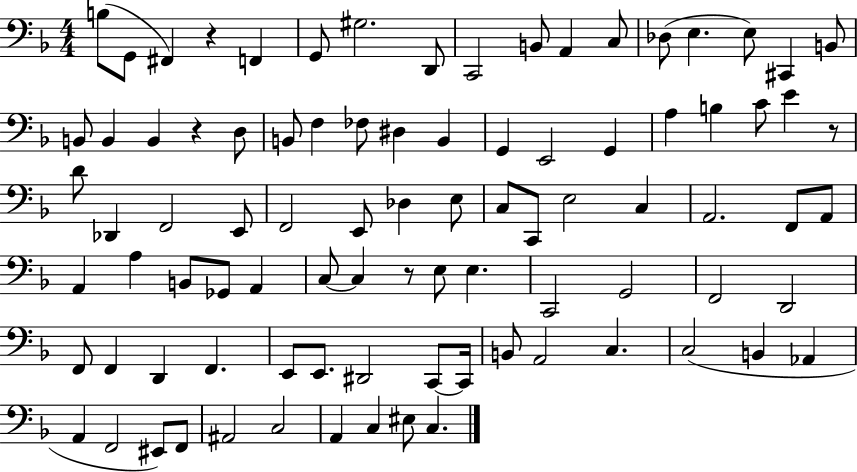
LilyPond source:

{
  \clef bass
  \numericTimeSignature
  \time 4/4
  \key f \major
  b8( g,8 fis,4) r4 f,4 | g,8 gis2. d,8 | c,2 b,8 a,4 c8 | des8( e4. e8) cis,4 b,8 | \break b,8 b,4 b,4 r4 d8 | b,8 f4 fes8 dis4 b,4 | g,4 e,2 g,4 | a4 b4 c'8 e'4 r8 | \break d'8 des,4 f,2 e,8 | f,2 e,8 des4 e8 | c8 c,8 e2 c4 | a,2. f,8 a,8 | \break a,4 a4 b,8 ges,8 a,4 | c8~ c4 r8 e8 e4. | c,2 g,2 | f,2 d,2 | \break f,8 f,4 d,4 f,4. | e,8 e,8. dis,2 c,8~ c,16 | b,8 a,2 c4. | c2( b,4 aes,4 | \break a,4 f,2 eis,8) f,8 | ais,2 c2 | a,4 c4 eis8 c4. | \bar "|."
}